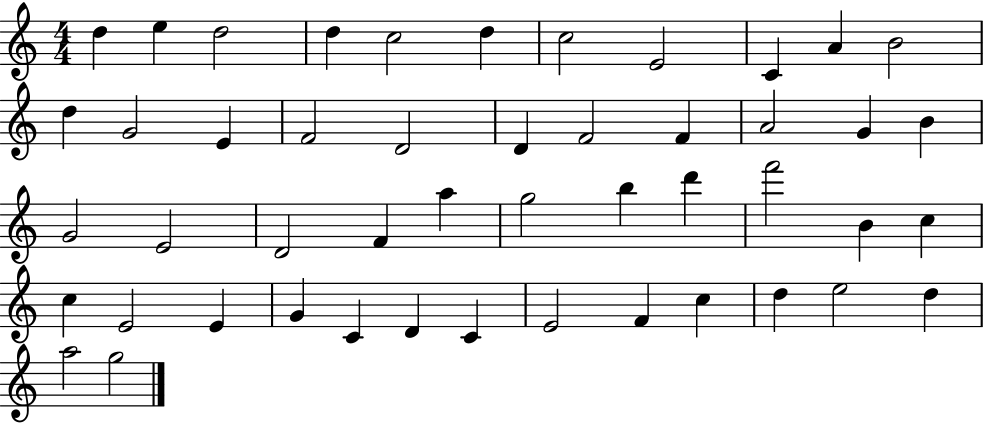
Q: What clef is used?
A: treble